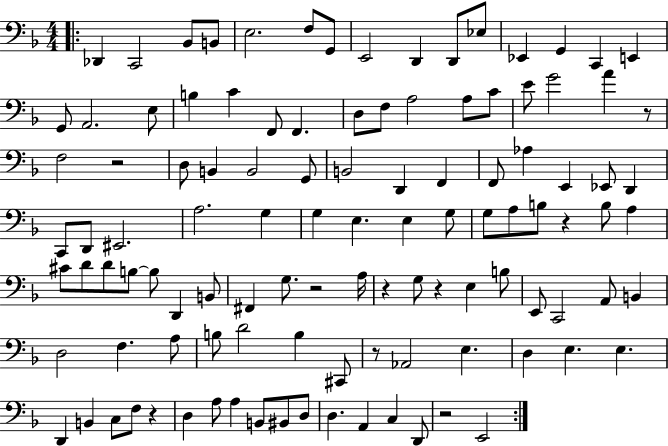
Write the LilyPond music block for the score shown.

{
  \clef bass
  \numericTimeSignature
  \time 4/4
  \key f \major
  \repeat volta 2 { \bar ".|:" des,4 c,2 bes,8 b,8 | e2. f8 g,8 | e,2 d,4 d,8 ees8 | ees,4 g,4 c,4 e,4 | \break g,8 a,2. e8 | b4 c'4 f,8 f,4. | d8 f8 a2 a8 c'8 | e'8 g'2 a'4 r8 | \break f2 r2 | d8 b,4 b,2 g,8 | b,2 d,4 f,4 | f,8 aes4 e,4 ees,8 d,4 | \break c,8 d,8 eis,2. | a2. g4 | g4 e4. e4 g8 | g8 a8 b8 r4 b8 a4 | \break cis'8 d'8 d'8 b8~ b8 d,4 b,8 | fis,4 g8. r2 a16 | r4 g8 r4 e4 b8 | e,8 c,2 a,8 b,4 | \break d2 f4. a8 | b8 d'2 b4 cis,8 | r8 aes,2 e4. | d4 e4. e4. | \break d,4 b,4 c8 f8 r4 | d4 a8 a4 b,8 bis,8 d8 | d4. a,4 c4 d,8 | r2 e,2 | \break }
}